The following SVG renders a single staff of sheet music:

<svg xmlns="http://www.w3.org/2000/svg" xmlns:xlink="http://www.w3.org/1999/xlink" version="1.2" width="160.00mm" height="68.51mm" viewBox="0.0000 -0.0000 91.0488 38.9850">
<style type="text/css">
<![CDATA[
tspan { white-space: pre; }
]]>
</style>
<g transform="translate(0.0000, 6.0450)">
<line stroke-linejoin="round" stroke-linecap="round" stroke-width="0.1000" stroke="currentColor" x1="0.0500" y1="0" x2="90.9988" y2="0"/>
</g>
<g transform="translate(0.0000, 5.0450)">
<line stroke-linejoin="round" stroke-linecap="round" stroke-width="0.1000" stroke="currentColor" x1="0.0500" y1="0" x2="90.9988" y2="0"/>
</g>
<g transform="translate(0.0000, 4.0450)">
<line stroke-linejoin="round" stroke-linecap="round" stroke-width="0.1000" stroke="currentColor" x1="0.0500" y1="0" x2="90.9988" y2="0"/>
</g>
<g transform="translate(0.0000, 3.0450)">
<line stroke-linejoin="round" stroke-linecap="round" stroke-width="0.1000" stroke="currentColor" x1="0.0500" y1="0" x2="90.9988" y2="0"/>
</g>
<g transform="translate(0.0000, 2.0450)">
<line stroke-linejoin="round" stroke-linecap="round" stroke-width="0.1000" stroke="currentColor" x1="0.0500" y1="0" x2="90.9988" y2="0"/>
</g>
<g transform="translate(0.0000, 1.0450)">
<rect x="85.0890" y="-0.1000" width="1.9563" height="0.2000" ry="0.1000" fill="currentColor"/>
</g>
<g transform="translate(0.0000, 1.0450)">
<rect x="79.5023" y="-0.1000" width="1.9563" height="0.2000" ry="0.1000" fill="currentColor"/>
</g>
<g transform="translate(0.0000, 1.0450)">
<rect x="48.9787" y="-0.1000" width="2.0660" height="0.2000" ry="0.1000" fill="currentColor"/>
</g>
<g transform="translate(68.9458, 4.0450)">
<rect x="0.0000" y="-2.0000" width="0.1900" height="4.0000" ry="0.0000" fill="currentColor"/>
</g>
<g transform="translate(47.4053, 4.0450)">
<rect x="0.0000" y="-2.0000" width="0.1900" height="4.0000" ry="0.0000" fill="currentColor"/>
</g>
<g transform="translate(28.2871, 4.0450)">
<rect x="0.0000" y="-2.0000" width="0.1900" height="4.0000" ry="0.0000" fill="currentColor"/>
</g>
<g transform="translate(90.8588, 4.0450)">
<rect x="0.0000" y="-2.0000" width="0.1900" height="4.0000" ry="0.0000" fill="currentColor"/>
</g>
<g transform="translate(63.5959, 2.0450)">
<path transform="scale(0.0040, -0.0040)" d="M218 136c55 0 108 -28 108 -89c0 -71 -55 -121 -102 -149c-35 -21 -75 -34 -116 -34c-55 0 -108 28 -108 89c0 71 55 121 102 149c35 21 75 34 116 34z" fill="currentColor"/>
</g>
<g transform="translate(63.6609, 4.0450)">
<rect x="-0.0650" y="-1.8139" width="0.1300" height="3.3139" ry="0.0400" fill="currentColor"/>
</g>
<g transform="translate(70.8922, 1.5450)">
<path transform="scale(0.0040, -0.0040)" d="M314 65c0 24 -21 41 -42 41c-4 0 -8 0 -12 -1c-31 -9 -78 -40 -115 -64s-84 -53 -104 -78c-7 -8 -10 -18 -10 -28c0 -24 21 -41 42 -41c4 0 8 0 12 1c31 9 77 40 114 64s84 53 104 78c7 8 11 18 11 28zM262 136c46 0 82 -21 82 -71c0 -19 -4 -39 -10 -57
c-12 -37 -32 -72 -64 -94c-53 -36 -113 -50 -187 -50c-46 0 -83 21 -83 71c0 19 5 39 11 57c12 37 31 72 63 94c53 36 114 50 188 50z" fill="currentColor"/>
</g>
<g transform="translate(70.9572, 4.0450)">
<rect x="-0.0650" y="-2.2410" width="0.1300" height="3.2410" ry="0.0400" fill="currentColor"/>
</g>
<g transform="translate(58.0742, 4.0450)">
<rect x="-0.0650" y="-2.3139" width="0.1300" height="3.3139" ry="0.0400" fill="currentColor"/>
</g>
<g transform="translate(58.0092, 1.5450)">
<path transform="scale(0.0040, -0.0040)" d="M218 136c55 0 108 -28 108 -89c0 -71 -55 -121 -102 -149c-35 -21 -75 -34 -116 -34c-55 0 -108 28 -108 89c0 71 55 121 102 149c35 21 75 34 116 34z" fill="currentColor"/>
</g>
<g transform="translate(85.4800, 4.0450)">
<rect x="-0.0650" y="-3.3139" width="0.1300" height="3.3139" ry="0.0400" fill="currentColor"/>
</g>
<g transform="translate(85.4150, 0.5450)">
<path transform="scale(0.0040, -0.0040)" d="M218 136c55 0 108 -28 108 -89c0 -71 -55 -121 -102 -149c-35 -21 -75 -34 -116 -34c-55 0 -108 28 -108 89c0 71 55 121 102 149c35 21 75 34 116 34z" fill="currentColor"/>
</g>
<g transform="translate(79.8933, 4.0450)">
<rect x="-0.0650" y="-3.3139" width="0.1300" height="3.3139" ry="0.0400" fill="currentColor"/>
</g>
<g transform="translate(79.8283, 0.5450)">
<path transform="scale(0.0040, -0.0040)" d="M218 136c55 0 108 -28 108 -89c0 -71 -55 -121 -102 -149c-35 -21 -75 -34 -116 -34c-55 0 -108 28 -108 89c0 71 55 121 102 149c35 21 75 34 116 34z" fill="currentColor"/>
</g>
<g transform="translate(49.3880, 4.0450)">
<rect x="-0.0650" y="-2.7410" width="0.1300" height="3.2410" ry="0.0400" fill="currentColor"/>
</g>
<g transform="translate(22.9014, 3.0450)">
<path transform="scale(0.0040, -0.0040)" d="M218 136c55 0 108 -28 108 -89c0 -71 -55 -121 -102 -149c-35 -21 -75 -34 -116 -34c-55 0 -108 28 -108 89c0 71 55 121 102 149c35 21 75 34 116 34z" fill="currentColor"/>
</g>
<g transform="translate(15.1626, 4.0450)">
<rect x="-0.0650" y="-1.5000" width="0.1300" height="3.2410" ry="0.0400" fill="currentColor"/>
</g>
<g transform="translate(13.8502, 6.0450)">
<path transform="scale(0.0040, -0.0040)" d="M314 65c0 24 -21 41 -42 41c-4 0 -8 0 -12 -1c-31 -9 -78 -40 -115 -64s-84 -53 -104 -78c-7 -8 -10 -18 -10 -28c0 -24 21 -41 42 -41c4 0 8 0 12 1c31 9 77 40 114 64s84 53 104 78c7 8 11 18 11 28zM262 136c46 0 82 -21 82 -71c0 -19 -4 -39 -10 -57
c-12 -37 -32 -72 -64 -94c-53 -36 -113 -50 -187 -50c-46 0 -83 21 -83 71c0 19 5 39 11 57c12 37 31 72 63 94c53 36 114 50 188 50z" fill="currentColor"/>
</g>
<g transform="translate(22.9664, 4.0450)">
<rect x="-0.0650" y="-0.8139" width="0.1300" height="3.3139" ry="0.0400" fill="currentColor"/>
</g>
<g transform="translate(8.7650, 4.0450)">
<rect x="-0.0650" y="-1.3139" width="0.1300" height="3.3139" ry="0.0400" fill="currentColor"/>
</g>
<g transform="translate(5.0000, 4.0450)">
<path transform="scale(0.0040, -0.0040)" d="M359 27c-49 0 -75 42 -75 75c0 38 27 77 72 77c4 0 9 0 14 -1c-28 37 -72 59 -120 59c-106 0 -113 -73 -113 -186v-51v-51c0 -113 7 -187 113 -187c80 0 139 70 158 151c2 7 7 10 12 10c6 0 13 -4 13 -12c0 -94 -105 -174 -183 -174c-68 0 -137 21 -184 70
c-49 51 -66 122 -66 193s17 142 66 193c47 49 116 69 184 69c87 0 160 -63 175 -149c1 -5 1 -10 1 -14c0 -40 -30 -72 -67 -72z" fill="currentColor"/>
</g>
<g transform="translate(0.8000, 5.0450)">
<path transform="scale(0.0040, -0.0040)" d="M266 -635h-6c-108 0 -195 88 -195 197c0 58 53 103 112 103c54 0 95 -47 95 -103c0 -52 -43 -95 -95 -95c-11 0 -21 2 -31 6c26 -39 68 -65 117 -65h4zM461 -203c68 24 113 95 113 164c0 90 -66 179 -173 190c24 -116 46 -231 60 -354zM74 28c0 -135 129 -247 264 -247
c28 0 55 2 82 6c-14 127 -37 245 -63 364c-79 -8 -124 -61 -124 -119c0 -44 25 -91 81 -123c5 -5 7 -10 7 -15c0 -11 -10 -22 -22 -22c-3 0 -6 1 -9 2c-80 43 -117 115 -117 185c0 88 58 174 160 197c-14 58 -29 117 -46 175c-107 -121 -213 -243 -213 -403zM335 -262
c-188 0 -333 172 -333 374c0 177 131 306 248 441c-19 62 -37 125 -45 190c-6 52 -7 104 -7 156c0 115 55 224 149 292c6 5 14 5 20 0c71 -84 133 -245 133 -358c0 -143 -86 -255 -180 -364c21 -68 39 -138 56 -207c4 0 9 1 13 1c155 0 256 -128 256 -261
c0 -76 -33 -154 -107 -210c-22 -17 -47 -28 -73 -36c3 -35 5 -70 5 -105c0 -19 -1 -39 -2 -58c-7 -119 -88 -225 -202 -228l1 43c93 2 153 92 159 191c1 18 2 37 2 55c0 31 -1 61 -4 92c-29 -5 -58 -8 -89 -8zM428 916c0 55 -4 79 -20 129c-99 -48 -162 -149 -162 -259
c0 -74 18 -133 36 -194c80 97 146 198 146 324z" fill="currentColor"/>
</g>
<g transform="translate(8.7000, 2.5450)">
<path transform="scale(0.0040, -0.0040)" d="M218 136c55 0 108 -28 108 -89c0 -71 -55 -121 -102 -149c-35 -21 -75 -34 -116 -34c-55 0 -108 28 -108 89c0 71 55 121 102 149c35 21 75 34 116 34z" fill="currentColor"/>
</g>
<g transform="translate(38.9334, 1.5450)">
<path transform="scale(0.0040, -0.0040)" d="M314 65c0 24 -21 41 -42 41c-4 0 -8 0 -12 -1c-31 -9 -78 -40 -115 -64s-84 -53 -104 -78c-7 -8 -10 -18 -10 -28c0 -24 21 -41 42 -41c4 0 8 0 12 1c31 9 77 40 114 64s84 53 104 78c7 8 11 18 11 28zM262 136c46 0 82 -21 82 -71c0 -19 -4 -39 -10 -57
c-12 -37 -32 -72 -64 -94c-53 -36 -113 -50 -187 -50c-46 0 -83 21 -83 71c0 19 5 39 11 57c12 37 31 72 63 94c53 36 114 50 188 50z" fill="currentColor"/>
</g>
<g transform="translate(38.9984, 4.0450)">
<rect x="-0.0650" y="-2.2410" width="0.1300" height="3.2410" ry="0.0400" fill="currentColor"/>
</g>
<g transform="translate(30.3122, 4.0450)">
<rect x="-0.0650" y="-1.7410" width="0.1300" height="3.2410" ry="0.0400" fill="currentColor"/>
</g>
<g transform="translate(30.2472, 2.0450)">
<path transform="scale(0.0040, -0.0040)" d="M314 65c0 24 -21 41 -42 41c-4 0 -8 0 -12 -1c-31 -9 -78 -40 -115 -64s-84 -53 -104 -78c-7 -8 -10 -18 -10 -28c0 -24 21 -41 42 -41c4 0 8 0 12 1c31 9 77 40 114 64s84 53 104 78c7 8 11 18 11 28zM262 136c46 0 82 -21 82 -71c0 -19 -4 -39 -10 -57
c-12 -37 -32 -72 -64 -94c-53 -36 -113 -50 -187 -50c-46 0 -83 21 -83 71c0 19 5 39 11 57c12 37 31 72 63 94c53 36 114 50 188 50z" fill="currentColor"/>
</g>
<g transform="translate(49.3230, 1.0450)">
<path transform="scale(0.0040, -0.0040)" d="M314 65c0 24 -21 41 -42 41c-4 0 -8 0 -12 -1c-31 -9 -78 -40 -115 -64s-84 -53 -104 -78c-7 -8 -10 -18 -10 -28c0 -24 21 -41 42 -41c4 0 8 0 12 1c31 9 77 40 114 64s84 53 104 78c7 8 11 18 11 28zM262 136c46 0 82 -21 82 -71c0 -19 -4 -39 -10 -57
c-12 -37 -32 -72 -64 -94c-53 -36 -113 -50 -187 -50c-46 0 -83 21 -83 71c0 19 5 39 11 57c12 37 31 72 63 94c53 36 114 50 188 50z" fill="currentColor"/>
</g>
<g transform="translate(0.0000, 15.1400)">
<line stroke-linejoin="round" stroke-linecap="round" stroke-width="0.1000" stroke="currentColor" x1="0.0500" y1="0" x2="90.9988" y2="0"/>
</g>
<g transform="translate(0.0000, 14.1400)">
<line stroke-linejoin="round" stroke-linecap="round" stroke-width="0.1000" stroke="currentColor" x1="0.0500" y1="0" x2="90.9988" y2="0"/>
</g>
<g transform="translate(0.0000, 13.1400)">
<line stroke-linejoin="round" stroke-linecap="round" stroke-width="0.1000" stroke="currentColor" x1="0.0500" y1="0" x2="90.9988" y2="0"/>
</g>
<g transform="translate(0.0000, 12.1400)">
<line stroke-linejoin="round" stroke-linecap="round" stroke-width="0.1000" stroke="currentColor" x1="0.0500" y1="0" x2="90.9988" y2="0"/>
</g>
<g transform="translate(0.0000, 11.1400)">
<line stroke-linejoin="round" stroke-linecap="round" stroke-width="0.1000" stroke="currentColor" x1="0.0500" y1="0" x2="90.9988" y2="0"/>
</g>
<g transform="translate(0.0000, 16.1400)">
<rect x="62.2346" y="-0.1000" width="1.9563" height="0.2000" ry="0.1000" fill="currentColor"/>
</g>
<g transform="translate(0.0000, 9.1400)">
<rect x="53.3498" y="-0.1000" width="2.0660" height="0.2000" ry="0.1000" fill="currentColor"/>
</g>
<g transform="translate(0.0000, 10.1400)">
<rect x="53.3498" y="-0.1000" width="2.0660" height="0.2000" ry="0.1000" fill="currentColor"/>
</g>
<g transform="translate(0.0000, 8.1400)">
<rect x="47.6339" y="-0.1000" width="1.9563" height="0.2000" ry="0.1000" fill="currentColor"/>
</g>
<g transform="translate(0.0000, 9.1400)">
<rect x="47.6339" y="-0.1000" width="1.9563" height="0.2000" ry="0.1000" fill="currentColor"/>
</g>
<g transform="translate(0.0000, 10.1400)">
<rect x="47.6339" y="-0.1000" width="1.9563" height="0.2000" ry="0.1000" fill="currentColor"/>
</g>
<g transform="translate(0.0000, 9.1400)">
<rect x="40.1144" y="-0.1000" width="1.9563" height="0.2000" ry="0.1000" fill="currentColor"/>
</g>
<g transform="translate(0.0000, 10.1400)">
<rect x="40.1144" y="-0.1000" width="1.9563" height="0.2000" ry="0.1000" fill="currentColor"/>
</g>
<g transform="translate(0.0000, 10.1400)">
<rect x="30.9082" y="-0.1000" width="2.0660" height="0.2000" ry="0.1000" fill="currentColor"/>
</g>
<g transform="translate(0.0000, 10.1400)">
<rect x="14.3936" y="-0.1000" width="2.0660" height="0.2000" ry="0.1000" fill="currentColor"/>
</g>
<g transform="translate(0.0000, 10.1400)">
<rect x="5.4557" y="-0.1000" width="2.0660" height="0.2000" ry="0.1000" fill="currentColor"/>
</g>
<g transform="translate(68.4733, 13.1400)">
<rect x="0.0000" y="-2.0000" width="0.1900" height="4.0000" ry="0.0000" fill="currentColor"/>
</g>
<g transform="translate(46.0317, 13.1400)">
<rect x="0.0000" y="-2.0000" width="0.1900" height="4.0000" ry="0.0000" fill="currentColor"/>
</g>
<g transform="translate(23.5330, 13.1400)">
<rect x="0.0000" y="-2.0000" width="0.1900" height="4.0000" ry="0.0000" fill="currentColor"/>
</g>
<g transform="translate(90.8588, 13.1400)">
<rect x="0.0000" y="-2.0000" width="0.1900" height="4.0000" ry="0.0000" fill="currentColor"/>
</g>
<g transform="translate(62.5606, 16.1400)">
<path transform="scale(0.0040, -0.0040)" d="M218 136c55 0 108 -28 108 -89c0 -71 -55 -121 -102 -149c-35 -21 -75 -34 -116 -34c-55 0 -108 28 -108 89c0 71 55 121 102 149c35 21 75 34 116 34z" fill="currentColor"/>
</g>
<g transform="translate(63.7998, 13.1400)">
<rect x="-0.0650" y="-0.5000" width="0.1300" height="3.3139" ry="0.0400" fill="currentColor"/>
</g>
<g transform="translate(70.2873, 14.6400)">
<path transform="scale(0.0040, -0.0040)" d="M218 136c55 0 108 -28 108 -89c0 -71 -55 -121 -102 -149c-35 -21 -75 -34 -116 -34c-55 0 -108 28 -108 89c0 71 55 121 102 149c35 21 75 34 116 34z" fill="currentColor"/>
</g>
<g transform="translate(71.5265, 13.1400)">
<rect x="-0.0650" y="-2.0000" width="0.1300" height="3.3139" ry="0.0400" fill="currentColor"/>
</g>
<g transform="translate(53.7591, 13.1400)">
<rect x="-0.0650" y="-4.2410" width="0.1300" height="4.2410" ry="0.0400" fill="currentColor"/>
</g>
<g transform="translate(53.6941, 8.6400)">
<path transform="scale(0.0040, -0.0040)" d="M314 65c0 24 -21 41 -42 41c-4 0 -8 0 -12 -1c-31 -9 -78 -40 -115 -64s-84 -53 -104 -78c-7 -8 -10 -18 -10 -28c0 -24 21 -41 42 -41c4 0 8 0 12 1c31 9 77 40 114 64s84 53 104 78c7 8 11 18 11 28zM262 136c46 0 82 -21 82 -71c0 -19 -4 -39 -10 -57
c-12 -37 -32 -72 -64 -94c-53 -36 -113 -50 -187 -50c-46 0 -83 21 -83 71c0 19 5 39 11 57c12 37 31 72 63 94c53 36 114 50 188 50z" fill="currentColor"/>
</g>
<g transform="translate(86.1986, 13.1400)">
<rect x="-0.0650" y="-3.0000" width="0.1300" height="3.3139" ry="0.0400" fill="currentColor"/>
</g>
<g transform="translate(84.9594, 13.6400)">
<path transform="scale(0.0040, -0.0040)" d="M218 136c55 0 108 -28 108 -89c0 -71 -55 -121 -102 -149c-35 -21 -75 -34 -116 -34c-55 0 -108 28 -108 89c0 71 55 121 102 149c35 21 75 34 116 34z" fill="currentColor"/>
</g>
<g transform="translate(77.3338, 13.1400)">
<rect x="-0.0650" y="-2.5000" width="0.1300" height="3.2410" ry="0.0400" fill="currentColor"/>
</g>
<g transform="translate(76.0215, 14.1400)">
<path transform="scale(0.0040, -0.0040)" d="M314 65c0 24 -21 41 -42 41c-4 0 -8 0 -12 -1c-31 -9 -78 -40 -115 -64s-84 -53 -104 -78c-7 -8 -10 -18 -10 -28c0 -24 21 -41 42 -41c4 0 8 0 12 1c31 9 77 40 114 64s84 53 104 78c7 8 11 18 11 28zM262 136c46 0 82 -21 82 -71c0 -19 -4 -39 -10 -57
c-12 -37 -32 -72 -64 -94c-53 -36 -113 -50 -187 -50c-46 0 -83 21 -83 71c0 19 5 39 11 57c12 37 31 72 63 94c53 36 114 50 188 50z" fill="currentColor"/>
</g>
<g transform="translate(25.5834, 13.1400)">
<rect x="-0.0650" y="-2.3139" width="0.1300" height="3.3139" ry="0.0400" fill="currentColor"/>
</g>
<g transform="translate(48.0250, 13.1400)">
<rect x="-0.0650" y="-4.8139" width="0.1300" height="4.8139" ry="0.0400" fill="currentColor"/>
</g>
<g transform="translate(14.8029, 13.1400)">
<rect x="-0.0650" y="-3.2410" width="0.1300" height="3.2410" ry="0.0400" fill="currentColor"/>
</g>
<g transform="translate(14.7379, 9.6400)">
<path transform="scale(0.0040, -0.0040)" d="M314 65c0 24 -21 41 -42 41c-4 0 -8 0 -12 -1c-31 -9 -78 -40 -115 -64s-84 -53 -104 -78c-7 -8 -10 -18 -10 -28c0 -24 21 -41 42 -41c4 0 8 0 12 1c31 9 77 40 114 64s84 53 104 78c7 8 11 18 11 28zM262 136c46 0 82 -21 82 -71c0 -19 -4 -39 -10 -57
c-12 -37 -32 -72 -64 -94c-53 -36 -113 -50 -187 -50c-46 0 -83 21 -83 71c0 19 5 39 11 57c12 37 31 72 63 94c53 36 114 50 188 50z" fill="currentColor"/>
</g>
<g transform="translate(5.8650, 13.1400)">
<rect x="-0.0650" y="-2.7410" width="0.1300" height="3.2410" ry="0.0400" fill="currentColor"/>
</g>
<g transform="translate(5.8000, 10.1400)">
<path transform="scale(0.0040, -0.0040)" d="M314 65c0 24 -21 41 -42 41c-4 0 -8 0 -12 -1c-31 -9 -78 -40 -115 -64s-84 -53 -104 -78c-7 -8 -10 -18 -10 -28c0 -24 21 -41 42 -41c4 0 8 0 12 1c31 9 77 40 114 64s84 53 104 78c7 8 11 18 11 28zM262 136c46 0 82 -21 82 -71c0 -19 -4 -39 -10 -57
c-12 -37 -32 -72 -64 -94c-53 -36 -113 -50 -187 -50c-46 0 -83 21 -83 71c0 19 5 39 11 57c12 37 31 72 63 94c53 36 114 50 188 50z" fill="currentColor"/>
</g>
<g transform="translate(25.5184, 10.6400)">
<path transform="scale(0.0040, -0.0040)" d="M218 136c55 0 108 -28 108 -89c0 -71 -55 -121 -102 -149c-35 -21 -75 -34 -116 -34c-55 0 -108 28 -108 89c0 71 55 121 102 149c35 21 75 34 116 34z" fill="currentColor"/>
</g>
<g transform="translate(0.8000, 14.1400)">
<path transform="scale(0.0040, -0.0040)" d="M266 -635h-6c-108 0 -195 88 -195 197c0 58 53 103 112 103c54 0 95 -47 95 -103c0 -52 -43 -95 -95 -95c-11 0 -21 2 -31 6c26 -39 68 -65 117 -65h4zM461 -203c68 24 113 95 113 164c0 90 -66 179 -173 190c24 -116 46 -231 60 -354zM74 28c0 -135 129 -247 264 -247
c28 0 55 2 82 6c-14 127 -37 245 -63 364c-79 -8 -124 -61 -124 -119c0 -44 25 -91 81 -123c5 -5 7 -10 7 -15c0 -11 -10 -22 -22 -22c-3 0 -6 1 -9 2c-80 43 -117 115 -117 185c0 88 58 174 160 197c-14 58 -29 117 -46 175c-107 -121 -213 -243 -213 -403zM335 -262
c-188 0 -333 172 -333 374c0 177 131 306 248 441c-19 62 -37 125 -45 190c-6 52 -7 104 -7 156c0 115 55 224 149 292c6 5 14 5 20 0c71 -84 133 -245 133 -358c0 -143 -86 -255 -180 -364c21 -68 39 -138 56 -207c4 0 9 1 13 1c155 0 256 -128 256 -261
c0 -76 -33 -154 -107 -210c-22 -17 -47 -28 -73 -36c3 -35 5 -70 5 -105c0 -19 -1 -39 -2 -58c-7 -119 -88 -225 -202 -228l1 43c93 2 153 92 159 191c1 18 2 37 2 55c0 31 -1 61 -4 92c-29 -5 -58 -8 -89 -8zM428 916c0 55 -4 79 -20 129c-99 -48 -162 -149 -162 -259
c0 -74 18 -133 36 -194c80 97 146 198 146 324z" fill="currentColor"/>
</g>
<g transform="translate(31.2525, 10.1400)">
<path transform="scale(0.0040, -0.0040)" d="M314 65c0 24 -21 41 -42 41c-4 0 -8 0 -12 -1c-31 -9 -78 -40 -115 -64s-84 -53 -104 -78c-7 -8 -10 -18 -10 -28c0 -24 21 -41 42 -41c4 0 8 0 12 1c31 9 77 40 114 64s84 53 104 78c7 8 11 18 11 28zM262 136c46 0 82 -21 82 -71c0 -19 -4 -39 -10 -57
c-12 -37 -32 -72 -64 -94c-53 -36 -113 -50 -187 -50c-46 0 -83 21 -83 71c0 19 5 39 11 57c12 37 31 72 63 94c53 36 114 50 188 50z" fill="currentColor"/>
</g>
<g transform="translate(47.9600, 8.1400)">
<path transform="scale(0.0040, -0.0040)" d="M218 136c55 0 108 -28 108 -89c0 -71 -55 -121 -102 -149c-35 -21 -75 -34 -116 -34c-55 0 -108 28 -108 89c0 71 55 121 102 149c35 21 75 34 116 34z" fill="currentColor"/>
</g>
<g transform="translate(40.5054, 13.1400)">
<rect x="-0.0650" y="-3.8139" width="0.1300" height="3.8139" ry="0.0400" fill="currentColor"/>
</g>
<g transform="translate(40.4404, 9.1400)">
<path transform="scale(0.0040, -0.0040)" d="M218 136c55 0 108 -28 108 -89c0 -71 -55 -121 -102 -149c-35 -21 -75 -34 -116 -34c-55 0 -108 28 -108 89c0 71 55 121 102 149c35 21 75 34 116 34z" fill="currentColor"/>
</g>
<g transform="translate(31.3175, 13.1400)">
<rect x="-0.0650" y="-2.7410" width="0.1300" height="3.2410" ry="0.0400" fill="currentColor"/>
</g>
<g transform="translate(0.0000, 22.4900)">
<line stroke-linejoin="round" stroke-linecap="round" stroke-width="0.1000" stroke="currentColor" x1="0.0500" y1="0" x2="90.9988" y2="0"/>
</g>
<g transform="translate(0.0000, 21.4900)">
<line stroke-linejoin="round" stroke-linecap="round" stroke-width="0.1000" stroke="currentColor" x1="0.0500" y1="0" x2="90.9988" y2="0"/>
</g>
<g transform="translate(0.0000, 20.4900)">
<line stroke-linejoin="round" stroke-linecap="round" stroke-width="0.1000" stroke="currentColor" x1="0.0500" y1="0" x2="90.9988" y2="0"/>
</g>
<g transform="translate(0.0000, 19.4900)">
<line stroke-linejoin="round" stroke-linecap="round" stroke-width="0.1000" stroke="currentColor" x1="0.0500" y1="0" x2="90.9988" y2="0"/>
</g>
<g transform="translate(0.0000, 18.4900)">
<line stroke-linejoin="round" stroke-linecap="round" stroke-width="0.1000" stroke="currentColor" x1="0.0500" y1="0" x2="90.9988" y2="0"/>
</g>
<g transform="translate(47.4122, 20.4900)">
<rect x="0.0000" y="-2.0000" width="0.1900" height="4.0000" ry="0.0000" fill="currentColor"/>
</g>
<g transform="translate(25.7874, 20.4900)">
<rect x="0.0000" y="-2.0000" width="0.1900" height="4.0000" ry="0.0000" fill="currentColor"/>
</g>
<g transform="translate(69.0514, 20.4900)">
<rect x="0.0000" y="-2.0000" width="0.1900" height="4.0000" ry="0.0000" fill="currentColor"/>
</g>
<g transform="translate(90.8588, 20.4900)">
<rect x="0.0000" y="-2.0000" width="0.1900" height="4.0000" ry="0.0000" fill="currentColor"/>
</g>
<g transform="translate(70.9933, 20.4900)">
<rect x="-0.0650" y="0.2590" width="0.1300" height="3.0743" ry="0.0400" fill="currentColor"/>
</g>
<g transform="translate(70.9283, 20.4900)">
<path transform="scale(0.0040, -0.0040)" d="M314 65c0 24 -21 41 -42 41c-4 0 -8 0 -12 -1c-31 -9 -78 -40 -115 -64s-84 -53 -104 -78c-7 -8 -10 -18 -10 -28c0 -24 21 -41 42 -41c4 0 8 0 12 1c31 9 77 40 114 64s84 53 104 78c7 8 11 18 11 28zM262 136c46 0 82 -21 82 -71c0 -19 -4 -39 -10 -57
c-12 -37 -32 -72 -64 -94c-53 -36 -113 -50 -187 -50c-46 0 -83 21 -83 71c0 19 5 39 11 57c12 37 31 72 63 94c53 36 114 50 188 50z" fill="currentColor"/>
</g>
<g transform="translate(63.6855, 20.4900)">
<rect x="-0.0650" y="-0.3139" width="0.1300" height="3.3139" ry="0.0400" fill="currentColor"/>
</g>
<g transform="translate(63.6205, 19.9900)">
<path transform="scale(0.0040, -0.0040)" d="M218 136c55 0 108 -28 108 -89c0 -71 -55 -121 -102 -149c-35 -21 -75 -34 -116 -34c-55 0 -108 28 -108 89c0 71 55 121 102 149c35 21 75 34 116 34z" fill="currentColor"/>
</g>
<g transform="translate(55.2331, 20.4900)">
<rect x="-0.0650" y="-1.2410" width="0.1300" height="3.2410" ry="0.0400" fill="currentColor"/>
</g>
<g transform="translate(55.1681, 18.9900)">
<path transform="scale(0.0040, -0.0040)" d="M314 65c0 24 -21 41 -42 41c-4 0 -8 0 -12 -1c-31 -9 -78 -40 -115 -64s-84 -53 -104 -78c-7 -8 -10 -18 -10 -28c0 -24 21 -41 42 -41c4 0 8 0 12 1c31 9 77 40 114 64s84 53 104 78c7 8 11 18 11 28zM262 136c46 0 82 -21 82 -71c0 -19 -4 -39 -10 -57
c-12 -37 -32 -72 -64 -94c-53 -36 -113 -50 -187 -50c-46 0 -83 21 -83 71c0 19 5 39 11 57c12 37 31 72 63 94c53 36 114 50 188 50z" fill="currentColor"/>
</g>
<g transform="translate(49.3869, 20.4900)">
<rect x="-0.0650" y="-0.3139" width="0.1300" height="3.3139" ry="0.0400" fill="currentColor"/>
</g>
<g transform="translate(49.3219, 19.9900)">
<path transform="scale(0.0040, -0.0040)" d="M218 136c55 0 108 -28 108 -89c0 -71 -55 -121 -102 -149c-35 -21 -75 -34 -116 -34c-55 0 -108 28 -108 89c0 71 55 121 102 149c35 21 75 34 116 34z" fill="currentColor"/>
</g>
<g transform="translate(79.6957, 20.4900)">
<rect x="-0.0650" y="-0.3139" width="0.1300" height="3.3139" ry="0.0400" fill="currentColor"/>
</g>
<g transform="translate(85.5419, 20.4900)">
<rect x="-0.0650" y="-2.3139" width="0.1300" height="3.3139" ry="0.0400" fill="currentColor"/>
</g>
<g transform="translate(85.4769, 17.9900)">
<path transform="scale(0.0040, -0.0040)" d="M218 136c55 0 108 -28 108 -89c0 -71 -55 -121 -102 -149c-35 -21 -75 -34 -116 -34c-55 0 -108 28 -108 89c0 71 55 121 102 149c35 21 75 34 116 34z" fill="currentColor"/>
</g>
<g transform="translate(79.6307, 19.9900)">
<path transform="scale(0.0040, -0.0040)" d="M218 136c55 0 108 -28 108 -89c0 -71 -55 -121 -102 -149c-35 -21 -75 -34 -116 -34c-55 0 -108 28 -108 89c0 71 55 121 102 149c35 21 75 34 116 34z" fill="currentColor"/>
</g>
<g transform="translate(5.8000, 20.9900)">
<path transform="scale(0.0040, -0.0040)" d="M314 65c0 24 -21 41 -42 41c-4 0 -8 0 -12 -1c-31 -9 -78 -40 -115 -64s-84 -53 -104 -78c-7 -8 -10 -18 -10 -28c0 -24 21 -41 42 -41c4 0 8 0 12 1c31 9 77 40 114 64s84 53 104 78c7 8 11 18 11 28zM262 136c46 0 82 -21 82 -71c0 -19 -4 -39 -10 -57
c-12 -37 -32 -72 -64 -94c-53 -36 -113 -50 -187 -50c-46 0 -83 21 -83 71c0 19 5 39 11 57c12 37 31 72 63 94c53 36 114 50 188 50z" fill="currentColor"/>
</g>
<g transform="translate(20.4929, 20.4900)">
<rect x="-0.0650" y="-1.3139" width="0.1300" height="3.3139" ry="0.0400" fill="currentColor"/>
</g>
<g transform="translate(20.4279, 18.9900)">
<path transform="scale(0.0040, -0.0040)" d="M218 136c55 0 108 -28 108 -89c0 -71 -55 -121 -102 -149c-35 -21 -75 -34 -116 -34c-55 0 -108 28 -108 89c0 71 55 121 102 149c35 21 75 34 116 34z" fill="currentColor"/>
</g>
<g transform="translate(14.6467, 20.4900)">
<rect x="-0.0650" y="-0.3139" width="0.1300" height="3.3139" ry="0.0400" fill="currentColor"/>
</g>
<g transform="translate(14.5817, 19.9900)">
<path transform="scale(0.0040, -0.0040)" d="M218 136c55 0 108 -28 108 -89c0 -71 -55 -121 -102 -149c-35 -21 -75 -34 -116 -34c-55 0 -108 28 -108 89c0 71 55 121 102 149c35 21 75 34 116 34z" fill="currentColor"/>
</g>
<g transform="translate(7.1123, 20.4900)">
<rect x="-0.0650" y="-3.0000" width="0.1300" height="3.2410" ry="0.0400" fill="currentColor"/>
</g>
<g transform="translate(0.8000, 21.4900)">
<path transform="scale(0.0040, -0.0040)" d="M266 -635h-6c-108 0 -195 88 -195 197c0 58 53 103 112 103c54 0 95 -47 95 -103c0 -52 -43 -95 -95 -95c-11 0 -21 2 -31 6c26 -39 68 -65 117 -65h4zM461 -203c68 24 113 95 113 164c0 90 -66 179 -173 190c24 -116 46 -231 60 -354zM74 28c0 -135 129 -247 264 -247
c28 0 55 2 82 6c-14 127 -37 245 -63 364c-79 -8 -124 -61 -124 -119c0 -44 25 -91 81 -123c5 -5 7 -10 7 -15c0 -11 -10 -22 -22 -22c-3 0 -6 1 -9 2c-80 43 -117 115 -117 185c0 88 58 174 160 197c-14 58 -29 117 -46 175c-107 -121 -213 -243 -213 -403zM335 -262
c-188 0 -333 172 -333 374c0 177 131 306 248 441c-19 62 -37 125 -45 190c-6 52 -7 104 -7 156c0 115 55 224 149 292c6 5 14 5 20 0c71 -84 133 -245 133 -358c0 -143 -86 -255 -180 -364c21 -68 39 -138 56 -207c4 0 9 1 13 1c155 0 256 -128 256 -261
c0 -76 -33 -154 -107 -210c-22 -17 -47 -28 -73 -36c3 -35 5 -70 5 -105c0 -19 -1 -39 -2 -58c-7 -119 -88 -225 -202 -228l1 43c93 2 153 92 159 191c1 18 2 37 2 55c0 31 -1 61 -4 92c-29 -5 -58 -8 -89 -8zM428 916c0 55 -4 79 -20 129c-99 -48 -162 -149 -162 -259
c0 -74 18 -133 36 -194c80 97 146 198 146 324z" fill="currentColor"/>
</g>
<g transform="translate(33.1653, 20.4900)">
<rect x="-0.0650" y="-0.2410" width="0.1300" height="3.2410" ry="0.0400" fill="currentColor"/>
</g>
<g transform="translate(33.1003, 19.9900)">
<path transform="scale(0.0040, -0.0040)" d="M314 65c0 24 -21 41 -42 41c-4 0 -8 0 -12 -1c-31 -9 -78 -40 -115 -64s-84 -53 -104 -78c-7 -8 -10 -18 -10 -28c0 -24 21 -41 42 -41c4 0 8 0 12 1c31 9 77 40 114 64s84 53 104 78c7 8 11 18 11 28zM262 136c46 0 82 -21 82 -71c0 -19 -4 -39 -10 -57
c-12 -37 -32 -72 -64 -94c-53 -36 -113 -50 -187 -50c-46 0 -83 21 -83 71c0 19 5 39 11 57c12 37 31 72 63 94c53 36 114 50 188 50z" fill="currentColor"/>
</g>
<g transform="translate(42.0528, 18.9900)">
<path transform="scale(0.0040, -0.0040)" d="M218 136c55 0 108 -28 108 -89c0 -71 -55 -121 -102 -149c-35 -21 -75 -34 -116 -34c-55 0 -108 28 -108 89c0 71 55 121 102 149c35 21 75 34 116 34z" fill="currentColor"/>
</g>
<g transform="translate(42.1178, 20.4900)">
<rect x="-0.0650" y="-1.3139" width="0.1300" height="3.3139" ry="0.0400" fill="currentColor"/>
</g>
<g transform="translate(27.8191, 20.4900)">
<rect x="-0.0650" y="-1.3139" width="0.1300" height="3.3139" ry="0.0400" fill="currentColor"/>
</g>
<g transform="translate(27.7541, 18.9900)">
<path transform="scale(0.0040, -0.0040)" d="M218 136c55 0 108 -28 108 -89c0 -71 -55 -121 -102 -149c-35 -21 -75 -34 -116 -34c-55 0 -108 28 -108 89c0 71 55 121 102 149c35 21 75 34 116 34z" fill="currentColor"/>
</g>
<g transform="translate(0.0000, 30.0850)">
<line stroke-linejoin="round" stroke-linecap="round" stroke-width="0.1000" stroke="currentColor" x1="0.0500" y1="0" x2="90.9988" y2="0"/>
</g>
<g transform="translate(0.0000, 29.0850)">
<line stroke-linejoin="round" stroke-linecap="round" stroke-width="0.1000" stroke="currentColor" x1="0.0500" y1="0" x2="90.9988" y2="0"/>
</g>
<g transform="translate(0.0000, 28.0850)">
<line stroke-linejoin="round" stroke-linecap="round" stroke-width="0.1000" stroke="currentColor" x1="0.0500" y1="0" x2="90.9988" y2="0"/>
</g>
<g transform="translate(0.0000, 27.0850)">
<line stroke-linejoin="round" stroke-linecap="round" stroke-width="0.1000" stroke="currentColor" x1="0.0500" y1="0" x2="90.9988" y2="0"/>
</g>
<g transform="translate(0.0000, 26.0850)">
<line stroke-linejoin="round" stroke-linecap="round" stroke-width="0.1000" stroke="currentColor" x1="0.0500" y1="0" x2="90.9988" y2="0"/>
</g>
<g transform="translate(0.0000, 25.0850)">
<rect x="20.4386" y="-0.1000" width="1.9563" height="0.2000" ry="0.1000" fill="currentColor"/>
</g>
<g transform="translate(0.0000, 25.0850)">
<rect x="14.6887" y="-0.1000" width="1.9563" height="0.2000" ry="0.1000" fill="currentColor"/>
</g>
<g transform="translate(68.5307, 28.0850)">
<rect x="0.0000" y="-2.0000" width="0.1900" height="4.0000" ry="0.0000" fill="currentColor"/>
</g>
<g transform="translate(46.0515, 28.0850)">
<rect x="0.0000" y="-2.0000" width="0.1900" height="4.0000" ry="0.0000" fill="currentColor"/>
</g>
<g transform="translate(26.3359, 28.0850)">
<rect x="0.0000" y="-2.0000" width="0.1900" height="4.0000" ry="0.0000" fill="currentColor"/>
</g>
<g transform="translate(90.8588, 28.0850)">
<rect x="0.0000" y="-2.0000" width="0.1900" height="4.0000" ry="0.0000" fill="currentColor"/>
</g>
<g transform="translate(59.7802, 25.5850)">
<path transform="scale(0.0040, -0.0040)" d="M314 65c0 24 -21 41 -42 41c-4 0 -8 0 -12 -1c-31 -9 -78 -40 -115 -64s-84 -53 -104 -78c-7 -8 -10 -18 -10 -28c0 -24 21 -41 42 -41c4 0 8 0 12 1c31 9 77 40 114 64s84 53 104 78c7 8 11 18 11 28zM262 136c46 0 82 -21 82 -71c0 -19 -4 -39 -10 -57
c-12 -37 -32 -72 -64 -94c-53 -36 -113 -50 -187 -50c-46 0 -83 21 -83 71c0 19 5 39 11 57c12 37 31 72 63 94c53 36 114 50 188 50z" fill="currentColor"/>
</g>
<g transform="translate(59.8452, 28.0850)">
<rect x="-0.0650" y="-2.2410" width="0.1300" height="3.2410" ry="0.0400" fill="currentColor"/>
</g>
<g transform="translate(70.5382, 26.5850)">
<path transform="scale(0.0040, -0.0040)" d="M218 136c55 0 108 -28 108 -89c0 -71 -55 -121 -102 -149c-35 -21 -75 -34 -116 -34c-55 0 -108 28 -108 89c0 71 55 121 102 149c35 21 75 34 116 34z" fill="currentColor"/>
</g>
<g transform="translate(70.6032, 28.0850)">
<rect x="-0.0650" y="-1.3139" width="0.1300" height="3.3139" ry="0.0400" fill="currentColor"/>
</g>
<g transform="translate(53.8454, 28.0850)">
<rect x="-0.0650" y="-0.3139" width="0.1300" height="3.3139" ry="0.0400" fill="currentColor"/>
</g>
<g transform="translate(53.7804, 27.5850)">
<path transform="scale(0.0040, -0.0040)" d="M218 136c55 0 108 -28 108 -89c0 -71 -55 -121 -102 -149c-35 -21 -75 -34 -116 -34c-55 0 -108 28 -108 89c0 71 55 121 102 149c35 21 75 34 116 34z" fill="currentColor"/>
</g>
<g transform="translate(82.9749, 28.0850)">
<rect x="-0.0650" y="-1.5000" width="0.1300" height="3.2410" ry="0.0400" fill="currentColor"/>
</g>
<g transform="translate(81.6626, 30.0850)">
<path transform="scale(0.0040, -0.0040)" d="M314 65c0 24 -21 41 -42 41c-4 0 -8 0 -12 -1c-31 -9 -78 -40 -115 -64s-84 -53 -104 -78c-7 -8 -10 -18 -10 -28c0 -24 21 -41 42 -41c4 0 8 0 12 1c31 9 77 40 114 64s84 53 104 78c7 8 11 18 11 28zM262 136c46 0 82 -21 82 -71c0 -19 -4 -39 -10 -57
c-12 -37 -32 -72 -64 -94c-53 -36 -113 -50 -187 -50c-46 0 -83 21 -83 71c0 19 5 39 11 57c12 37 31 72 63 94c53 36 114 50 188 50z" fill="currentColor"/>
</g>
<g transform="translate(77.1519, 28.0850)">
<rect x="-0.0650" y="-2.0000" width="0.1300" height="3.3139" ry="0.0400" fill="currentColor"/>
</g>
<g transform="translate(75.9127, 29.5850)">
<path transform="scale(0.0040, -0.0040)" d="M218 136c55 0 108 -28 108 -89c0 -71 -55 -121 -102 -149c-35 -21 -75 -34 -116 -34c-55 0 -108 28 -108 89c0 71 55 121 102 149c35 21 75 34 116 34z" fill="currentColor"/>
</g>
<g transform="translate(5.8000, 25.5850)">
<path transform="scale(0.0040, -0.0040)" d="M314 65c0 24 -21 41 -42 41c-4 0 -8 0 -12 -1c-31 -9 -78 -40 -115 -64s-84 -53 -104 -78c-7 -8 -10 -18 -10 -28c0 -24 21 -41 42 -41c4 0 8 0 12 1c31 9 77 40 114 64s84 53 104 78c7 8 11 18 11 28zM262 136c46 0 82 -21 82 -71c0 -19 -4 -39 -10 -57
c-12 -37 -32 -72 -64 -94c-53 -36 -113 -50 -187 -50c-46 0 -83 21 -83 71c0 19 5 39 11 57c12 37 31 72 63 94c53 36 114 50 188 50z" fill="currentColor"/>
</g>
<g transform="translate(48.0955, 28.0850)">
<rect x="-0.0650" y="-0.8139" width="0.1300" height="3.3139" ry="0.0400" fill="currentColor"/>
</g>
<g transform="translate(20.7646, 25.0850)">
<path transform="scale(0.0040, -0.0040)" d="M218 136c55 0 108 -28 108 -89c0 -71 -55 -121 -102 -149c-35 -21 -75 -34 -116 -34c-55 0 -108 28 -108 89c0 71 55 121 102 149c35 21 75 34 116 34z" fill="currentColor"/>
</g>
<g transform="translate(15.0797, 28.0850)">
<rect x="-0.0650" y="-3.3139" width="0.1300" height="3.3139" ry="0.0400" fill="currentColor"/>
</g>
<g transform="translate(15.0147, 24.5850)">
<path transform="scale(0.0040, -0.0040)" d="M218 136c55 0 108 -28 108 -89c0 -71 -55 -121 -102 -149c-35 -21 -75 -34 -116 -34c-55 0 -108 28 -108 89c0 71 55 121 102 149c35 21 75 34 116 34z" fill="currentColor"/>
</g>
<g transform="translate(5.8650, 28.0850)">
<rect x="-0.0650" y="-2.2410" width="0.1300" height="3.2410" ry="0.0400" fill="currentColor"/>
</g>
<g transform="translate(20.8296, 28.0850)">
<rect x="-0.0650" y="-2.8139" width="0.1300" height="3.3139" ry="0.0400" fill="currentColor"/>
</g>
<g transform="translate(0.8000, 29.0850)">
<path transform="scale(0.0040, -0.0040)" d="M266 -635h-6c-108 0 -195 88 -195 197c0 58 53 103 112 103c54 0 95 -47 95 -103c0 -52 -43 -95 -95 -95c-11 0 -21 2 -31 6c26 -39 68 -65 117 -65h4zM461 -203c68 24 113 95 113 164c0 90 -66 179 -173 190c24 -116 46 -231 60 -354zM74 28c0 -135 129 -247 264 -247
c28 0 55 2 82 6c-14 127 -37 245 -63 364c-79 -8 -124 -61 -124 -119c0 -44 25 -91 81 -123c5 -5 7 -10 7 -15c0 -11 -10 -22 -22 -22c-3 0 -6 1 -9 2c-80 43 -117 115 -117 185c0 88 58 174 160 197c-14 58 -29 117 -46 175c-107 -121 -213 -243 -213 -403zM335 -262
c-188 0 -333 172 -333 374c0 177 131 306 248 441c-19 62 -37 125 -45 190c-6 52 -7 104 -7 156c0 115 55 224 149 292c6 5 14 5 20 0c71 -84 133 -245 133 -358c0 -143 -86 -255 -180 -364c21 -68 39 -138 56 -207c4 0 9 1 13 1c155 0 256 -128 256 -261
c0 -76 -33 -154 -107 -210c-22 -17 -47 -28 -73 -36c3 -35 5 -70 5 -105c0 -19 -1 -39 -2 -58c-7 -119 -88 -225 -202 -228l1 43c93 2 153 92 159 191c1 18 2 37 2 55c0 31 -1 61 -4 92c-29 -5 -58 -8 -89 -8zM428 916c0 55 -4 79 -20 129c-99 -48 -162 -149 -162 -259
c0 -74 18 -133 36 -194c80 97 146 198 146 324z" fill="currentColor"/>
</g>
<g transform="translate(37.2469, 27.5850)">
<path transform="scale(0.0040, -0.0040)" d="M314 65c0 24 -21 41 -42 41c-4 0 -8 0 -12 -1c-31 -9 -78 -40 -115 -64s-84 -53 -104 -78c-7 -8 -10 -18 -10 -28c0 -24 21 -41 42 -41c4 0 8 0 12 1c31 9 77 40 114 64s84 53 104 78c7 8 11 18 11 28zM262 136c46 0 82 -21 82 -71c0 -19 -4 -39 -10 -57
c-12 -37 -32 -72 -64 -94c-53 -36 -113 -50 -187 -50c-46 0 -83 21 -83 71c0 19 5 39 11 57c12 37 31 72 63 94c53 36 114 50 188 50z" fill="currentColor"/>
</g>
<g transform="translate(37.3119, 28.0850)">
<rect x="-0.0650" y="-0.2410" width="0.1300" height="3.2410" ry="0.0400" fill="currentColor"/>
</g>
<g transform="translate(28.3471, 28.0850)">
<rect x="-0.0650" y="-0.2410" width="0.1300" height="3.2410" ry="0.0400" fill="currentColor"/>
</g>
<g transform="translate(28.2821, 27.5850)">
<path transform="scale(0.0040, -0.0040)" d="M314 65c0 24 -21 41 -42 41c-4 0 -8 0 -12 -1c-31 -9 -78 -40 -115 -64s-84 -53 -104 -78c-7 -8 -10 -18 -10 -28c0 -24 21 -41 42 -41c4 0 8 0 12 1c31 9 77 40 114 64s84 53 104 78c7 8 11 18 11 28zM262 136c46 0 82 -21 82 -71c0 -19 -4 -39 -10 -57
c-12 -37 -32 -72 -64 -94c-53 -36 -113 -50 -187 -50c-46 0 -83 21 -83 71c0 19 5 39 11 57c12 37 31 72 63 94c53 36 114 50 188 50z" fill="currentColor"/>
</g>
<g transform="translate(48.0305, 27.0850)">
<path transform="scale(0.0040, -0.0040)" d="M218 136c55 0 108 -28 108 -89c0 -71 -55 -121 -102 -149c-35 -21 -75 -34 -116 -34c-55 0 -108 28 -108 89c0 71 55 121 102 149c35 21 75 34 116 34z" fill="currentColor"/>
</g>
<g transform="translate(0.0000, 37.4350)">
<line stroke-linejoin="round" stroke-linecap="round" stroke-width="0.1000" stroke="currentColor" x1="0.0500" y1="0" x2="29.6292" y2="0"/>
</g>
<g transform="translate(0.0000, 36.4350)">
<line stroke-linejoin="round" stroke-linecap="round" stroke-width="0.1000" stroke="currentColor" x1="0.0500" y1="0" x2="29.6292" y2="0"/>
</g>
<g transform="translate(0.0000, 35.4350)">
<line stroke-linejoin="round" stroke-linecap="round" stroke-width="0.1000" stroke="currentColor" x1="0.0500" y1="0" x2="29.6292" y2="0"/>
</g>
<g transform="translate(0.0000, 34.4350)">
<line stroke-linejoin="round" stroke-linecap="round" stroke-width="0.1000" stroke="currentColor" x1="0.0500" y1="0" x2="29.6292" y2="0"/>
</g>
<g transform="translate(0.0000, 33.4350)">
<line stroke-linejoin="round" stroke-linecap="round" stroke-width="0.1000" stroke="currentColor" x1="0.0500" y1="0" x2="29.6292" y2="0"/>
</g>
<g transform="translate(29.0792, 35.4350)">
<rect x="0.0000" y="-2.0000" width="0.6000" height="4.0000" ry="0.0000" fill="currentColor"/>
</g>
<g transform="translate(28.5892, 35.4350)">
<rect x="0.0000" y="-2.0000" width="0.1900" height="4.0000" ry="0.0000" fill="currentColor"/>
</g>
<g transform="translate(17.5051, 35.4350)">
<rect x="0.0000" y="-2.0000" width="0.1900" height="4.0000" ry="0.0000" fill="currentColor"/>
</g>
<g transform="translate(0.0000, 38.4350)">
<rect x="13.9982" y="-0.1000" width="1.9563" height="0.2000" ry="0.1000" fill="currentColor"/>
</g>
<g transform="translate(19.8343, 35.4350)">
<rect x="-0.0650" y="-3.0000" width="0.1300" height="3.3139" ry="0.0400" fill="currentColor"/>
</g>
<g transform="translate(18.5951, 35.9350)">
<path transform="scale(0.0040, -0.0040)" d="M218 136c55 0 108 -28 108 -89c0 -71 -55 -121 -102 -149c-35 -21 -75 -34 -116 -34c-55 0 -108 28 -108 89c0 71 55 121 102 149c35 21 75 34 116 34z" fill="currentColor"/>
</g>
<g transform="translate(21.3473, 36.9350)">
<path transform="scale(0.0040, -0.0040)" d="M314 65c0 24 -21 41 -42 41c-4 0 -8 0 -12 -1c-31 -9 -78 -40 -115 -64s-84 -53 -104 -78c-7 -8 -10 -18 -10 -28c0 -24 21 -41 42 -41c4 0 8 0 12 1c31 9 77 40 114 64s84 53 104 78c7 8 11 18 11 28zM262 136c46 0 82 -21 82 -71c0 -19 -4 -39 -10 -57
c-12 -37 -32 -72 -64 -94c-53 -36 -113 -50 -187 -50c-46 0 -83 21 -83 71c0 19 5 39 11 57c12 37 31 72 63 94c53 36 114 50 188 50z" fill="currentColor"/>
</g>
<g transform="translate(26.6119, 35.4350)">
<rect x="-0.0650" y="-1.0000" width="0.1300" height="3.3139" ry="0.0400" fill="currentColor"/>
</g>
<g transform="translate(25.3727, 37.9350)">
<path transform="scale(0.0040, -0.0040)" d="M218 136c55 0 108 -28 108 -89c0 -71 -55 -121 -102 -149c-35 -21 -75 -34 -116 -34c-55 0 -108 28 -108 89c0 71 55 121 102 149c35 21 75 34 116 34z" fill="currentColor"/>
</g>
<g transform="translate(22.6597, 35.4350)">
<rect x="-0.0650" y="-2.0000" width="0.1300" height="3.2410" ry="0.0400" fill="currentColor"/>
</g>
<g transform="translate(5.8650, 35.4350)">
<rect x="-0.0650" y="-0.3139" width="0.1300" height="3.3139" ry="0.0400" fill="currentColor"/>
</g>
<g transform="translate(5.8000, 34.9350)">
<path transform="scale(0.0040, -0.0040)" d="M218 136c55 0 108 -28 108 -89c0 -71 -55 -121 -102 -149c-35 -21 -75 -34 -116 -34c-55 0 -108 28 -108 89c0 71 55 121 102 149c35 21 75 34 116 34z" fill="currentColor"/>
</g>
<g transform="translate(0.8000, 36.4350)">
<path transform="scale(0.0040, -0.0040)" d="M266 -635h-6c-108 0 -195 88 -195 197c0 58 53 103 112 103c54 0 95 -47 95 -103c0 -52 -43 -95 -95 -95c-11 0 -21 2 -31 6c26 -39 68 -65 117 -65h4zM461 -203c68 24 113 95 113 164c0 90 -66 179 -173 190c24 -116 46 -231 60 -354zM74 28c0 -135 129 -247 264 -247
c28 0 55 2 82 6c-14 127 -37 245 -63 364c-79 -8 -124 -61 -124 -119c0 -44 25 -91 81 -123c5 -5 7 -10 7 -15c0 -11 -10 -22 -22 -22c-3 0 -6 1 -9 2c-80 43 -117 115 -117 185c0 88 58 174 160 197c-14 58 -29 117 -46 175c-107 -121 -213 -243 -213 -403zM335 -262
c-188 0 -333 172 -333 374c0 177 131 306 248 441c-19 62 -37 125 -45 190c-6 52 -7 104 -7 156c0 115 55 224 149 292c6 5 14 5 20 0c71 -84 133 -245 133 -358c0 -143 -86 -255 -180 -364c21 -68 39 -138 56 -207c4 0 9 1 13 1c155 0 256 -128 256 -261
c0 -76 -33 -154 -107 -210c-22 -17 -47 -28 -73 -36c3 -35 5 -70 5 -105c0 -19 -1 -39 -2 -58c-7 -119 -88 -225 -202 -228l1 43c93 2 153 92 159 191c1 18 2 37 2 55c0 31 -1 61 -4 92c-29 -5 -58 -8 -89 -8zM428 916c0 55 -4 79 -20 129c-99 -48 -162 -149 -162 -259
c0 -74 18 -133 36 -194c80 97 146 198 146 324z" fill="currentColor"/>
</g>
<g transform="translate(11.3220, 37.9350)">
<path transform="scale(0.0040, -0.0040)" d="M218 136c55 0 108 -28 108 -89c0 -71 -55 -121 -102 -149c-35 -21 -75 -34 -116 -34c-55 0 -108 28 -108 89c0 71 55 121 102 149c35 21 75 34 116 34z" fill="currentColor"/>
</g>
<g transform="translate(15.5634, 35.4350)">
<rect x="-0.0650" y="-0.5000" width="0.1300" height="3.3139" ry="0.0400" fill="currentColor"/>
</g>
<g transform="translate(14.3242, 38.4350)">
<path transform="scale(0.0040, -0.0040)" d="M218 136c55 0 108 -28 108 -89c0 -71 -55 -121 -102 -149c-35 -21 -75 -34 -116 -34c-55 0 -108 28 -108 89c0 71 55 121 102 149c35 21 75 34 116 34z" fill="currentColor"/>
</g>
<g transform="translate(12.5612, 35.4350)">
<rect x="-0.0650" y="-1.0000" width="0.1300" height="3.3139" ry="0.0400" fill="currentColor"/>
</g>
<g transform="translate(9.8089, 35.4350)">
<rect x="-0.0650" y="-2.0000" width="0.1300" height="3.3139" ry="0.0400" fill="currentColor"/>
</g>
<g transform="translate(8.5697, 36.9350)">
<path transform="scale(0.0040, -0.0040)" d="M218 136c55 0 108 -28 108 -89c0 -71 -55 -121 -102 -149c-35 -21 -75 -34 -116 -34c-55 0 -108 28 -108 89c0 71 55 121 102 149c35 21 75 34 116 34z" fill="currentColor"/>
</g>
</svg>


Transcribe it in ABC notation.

X:1
T:
M:C
L:1/8
K:C
e2 E4 d2 | f4 g4 | a4 g2 f2 | g4 b2 b2 |
a4 b4 | g2 a4 c'2 | e'2 d'4 C2 | F2 G4 A2 |
A4 c2 e2 | e2 c4 e2 | c2 e4 c2 | B4 c2 g2 |
g4 b2 a2 | c4 c4 | d2 c2 g4 | e2 F2 E4 |
c2 F2 D2 C2 | A2 F4 D2 |]